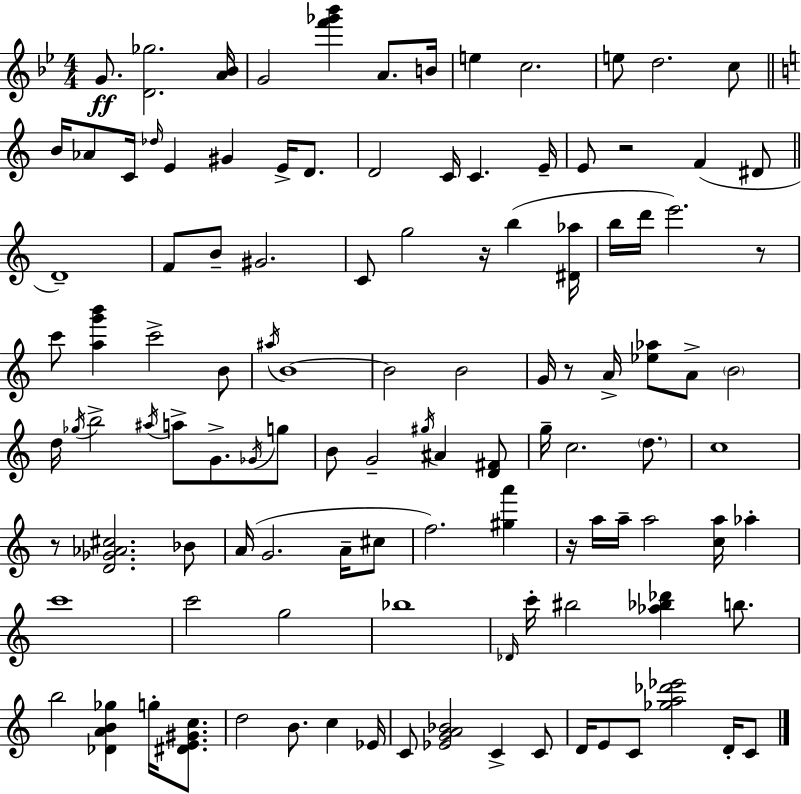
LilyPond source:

{
  \clef treble
  \numericTimeSignature
  \time 4/4
  \key bes \major
  g'8.\ff <d' ges''>2. <a' bes'>16 | g'2 <f''' ges''' bes'''>4 a'8. b'16 | e''4 c''2. | e''8 d''2. c''8 | \break \bar "||" \break \key c \major b'16 aes'8 c'16 \grace { des''16 } e'4 gis'4 e'16-> d'8. | d'2 c'16 c'4. e'16-- | e'8 r2 f'4( dis'8 | \bar "||" \break \key c \major d'1--) | f'8 b'8-- gis'2. | c'8 g''2 r16 b''4( <dis' aes''>16 | b''16 d'''16 e'''2.) r8 | \break c'''8 <a'' g''' b'''>4 c'''2-> b'8 | \acciaccatura { ais''16 } b'1~ | b'2 b'2 | g'16 r8 a'16-> <ees'' aes''>8 a'8-> \parenthesize b'2 | \break d''16 \acciaccatura { ges''16 } b''2-> \acciaccatura { ais''16 } a''8-> g'8.-> \acciaccatura { ges'16 } g''8 | b'8 g'2-- \acciaccatura { gis''16 } ais'4 <d' fis'>8 | g''16-- c''2. \parenthesize d''8. | c''1 | \break r8 <d' ges' aes' cis''>2. bes'8 | a'16( g'2. a'16-- cis''8 | f''2.) <gis'' a'''>4 | r16 a''16 a''16-- a''2 <c'' a''>16 aes''4-. | \break c'''1 | c'''2 g''2 | bes''1 | \grace { des'16 } c'''16-. bis''2 <aes'' bes'' des'''>4 b''8. | \break b''2 <des' a' b' ges''>4 g''16-. <dis' e' gis' c''>8. | d''2 b'8. c''4 ees'16 | c'8 <ees' g' a' bes'>2 c'4-> c'8 | d'16 e'8 c'8 <ges'' a'' des''' ees'''>2 d'16-. c'8 | \break \bar "|."
}